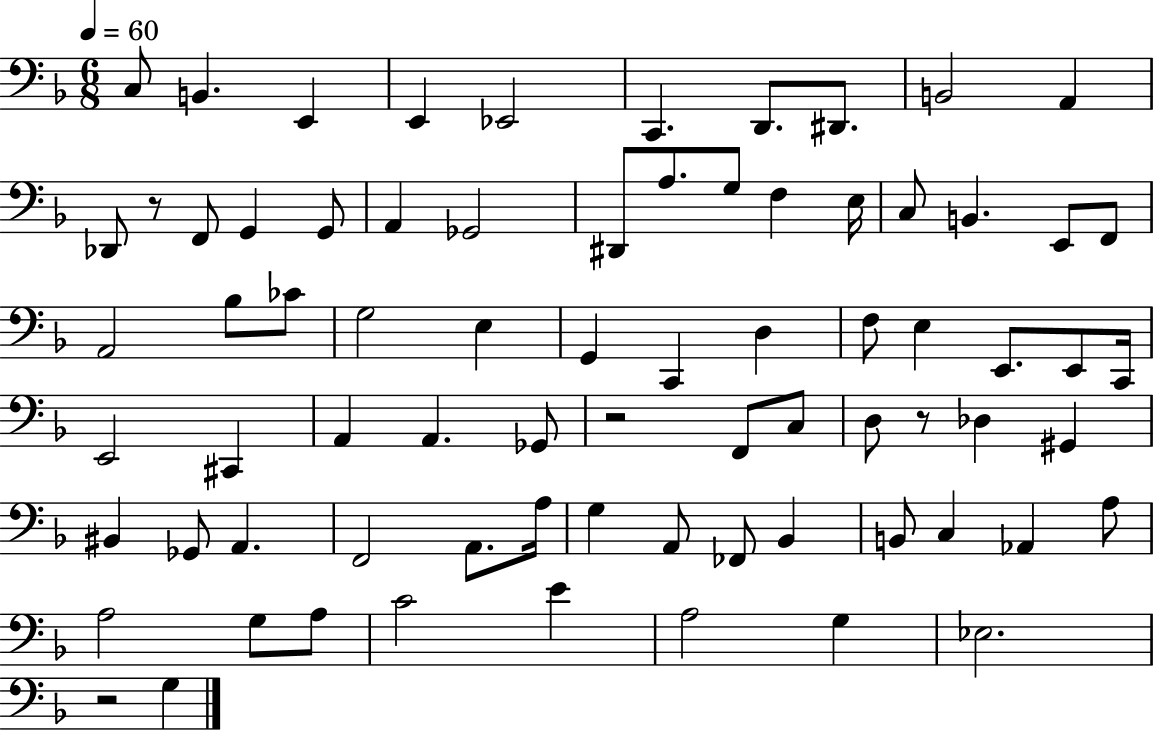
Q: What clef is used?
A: bass